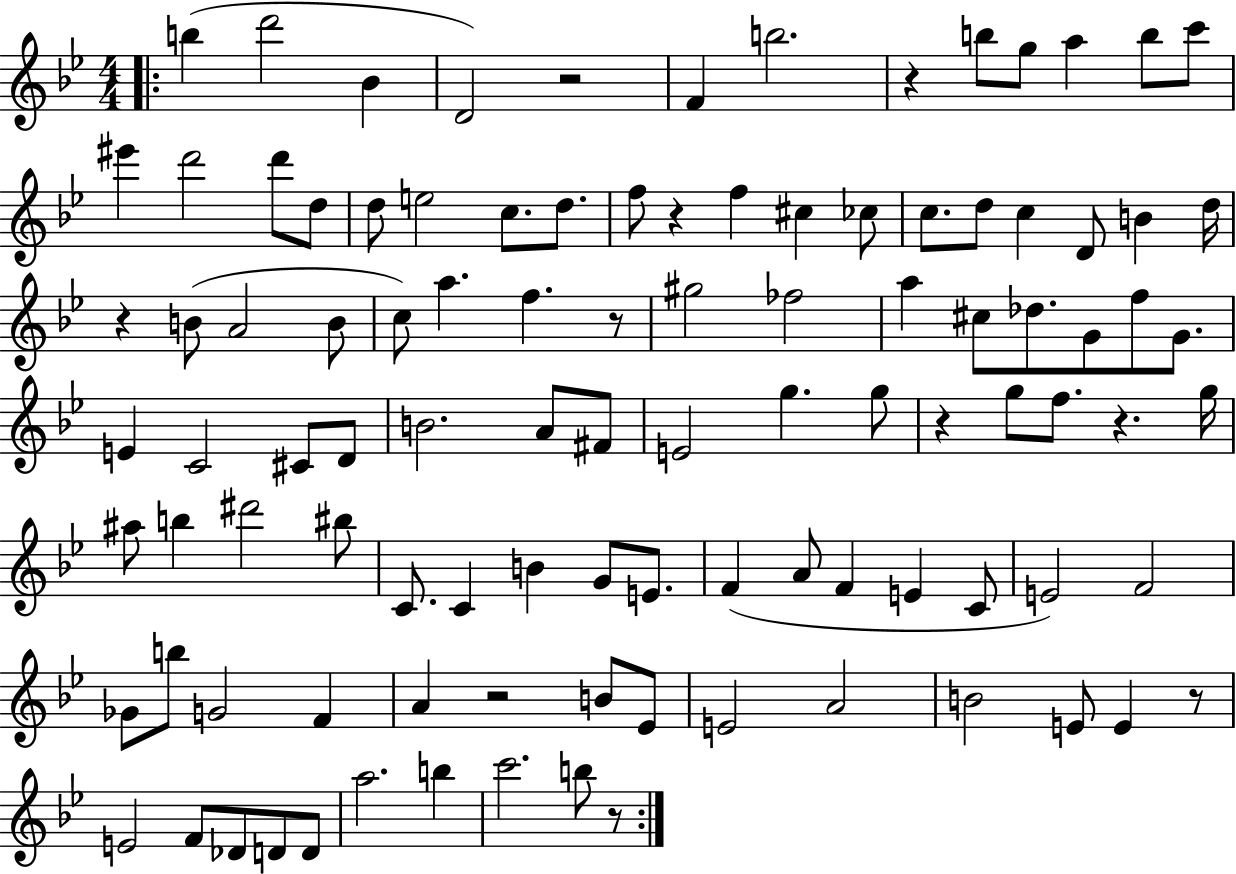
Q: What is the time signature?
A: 4/4